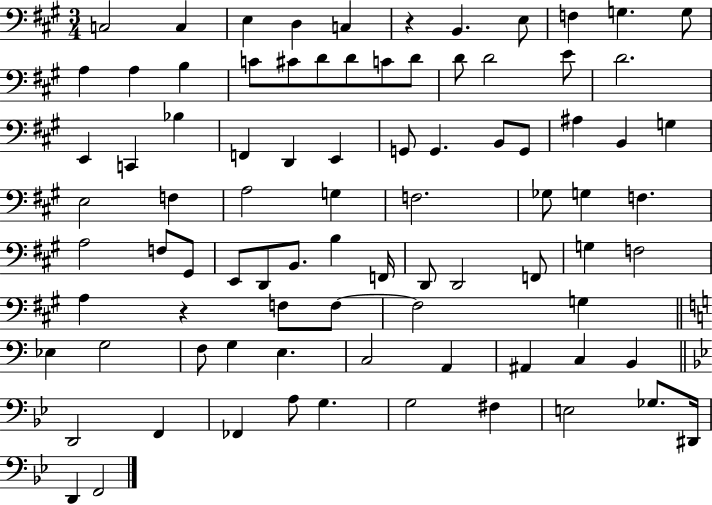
{
  \clef bass
  \numericTimeSignature
  \time 3/4
  \key a \major
  c2 c4 | e4 d4 c4 | r4 b,4. e8 | f4 g4. g8 | \break a4 a4 b4 | c'8 cis'8 d'8 d'8 c'8 d'8 | d'8 d'2 e'8 | d'2. | \break e,4 c,4 bes4 | f,4 d,4 e,4 | g,8 g,4. b,8 g,8 | ais4 b,4 g4 | \break e2 f4 | a2 g4 | f2. | ges8 g4 f4. | \break a2 f8 gis,8 | e,8 d,8 b,8. b4 f,16 | d,8 d,2 f,8 | g4 f2 | \break a4 r4 f8 f8~ | f2 g4 | \bar "||" \break \key c \major ees4 g2 | f8 g4 e4. | c2 a,4 | ais,4 c4 b,4 | \break \bar "||" \break \key bes \major d,2 f,4 | fes,4 a8 g4. | g2 fis4 | e2 ges8. dis,16 | \break d,4 f,2 | \bar "|."
}